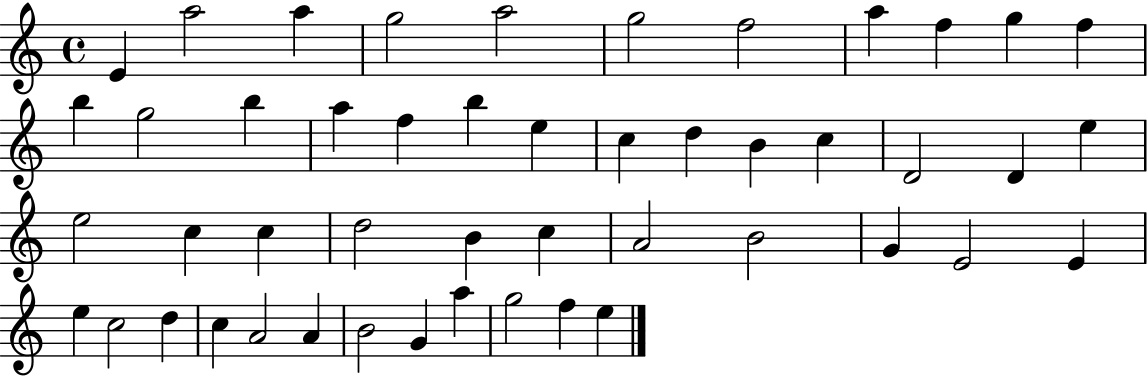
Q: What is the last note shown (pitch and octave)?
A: E5